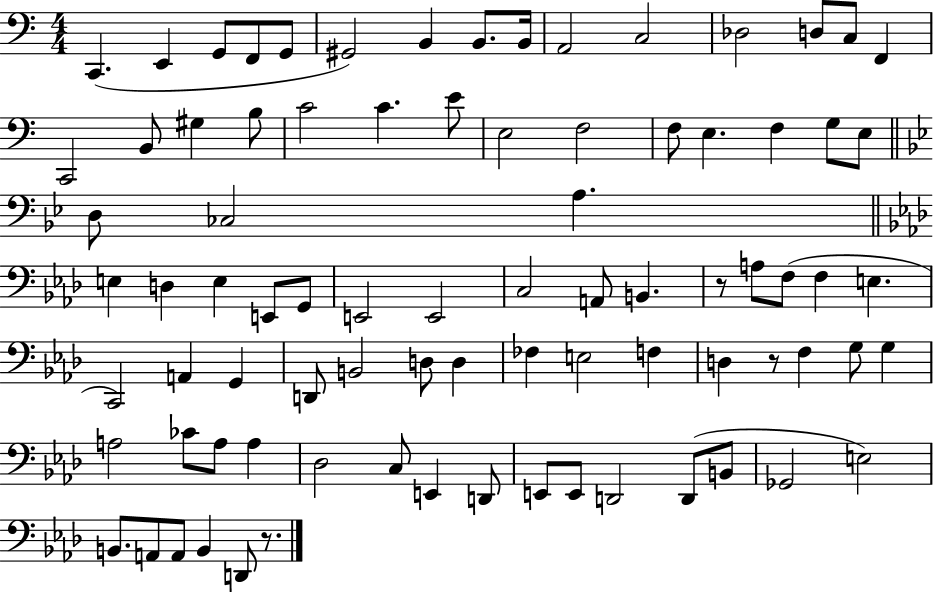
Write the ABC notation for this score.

X:1
T:
M:4/4
L:1/8
K:C clef=bass
(C,,3 E,,2 G,, F,, G,, | ^G,,4) B,,2 B,,3/2 B,,/2 | A,,4 C,4 | _D,4 =D, C, F,,2 |
C,,4 B,, ^G,2 B, | C4 C3 E | E,4 F,4 | F, E,3 F,2 G, E, ||
K:Bb clef=bass
D, _C,4 A,3 ||
K:Ab clef=bass
=E,2 =D,2 =E,2 =E,, G,, | =E,,4 =E,,4 | C,4 =A,, =B,,3 | z =A, (F, F,2 =E,3 |
C,,4) =A,,2 G,,2 | =D,, =B,,4 =D, =D,2 | _F,2 =E,4 =F,2 | =D,2 z F,2 G, G,2 |
=A,4 _C =A, =A,2 | D,4 C, =E,,2 =D,, | =E,, =E,, =D,,4 (=D,, =B,, | _G,,4 =E,4) |
=B,,3/2 =A,, =A,, =B,,2 =D,, z3/2 |]